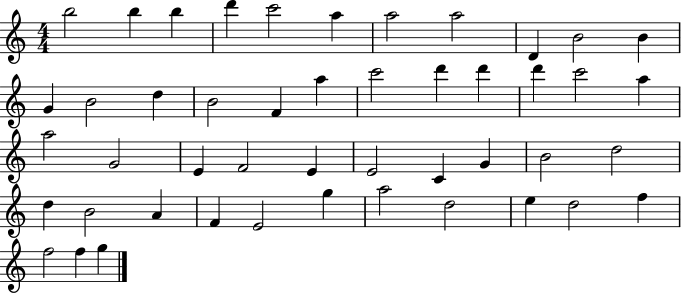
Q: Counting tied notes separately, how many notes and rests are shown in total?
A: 47